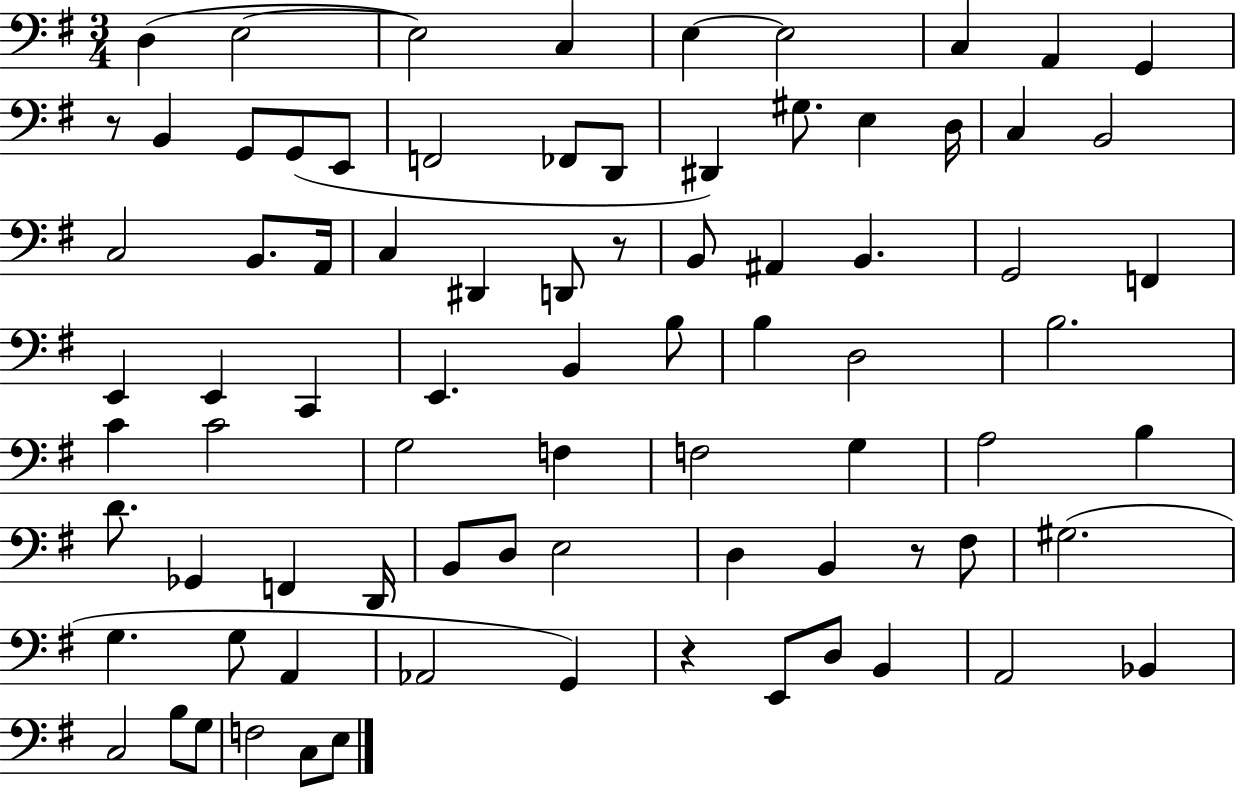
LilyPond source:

{
  \clef bass
  \numericTimeSignature
  \time 3/4
  \key g \major
  d4( e2~ | e2) c4 | e4~ e2 | c4 a,4 g,4 | \break r8 b,4 g,8 g,8( e,8 | f,2 fes,8 d,8 | dis,4) gis8. e4 d16 | c4 b,2 | \break c2 b,8. a,16 | c4 dis,4 d,8 r8 | b,8 ais,4 b,4. | g,2 f,4 | \break e,4 e,4 c,4 | e,4. b,4 b8 | b4 d2 | b2. | \break c'4 c'2 | g2 f4 | f2 g4 | a2 b4 | \break d'8. ges,4 f,4 d,16 | b,8 d8 e2 | d4 b,4 r8 fis8 | gis2.( | \break g4. g8 a,4 | aes,2 g,4) | r4 e,8 d8 b,4 | a,2 bes,4 | \break c2 b8 g8 | f2 c8 e8 | \bar "|."
}